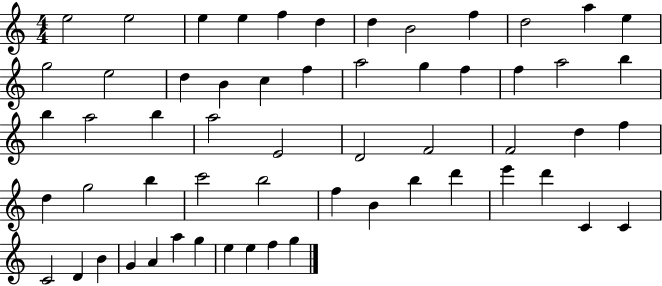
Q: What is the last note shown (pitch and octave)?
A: G5